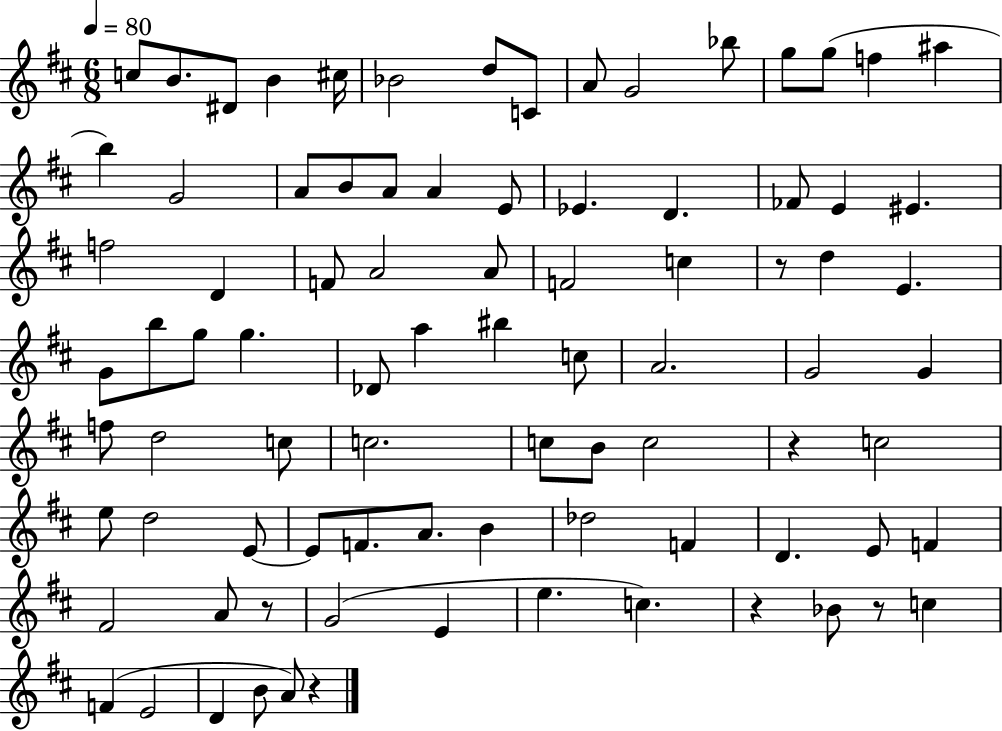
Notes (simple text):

C5/e B4/e. D#4/e B4/q C#5/s Bb4/h D5/e C4/e A4/e G4/h Bb5/e G5/e G5/e F5/q A#5/q B5/q G4/h A4/e B4/e A4/e A4/q E4/e Eb4/q. D4/q. Fb4/e E4/q E#4/q. F5/h D4/q F4/e A4/h A4/e F4/h C5/q R/e D5/q E4/q. G4/e B5/e G5/e G5/q. Db4/e A5/q B#5/q C5/e A4/h. G4/h G4/q F5/e D5/h C5/e C5/h. C5/e B4/e C5/h R/q C5/h E5/e D5/h E4/e E4/e F4/e. A4/e. B4/q Db5/h F4/q D4/q. E4/e F4/q F#4/h A4/e R/e G4/h E4/q E5/q. C5/q. R/q Bb4/e R/e C5/q F4/q E4/h D4/q B4/e A4/e R/q